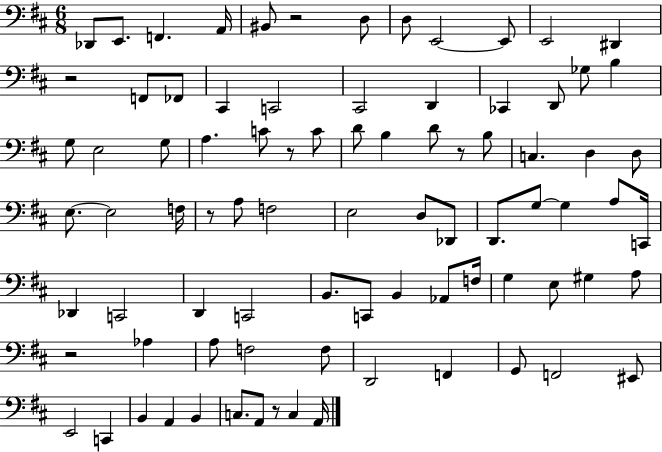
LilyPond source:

{
  \clef bass
  \numericTimeSignature
  \time 6/8
  \key d \major
  des,8 e,8. f,4. a,16 | bis,8 r2 d8 | d8 e,2~ e,8 | e,2 dis,4 | \break r2 f,8 fes,8 | cis,4 c,2 | cis,2 d,4 | ces,4 d,8 ges8 b4 | \break g8 e2 g8 | a4. c'8 r8 c'8 | d'8 b4 d'8 r8 b8 | c4. d4 d8 | \break e8.~ e2 f16 | r8 a8 f2 | e2 d8 des,8 | d,8. g8~ g4 a8 c,16 | \break des,4 c,2 | d,4 c,2 | b,8. c,8 b,4 aes,8 f16 | g4 e8 gis4 a8 | \break r2 aes4 | a8 f2 f8 | d,2 f,4 | g,8 f,2 eis,8 | \break e,2 c,4 | b,4 a,4 b,4 | c8. a,8 r8 c4 a,16 | \bar "|."
}